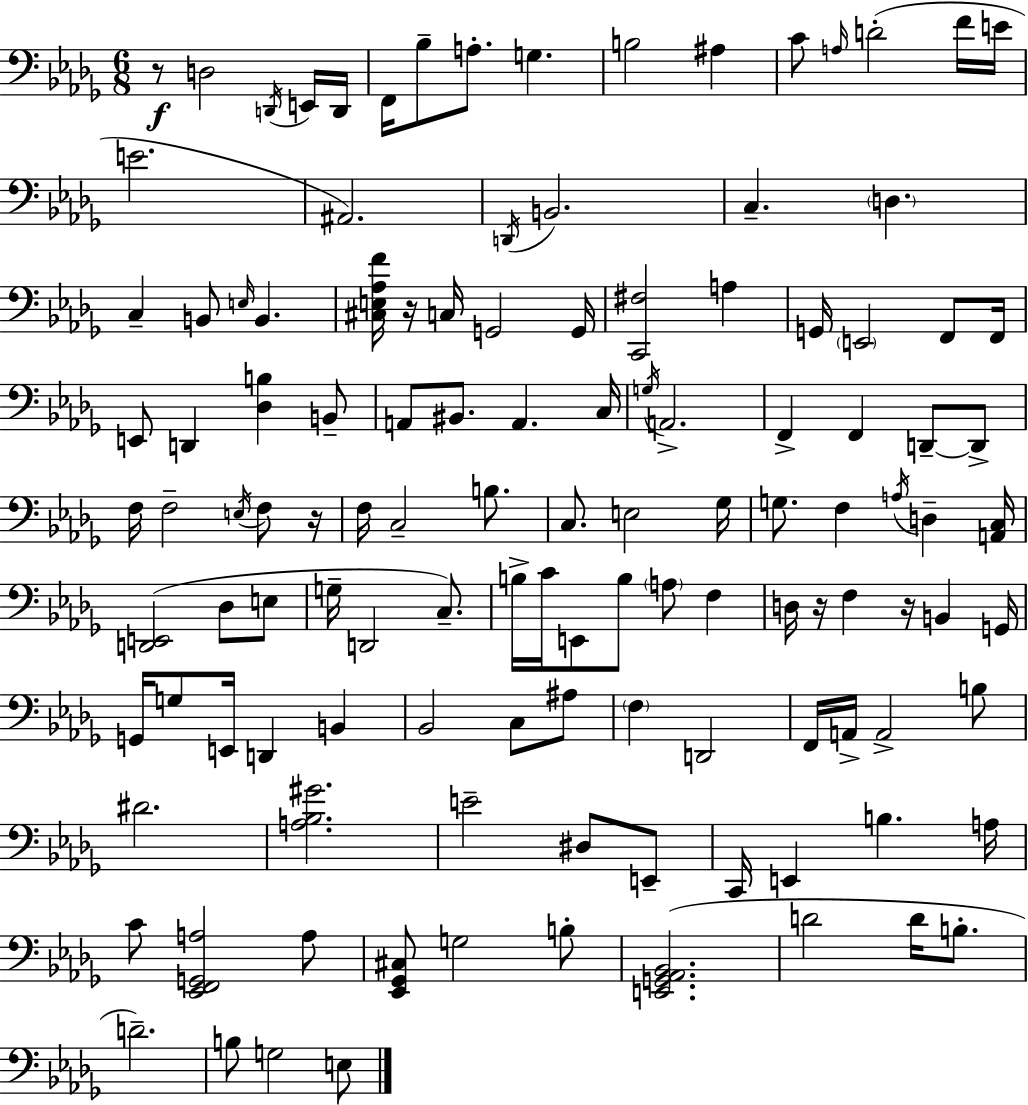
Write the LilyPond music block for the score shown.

{
  \clef bass
  \numericTimeSignature
  \time 6/8
  \key bes \minor
  r8\f d2 \acciaccatura { d,16 } e,16 d,16 | f,16 bes8-- a8.-. g4. | b2 ais4 | c'8 \grace { a16 }( d'2-. f'16 e'16 | \break e'2. | ais,2.) | \acciaccatura { d,16 } b,2. | c4.-- \parenthesize d4. | \break c4-- b,8 \grace { e16 } b,4. | <cis e aes f'>16 r16 c16 g,2 g,16 | <c, fis>2 a4 | g,16 \parenthesize e,2 f,8 f,16 | \break e,8 d,4 <des b>4 b,8-- | a,8 bis,8. a,4. c16 | \acciaccatura { g16 } a,2.-> | f,4-> f,4 d,8--~ d,8-> | \break f16 f2-- \acciaccatura { e16 } f8 r16 | f16 c2-- b8. | c8. e2 ges16 | g8. f4 \acciaccatura { a16 } d4-- <a, c>16 | \break <d, e,>2( des8 e8 | g16-- d,2 c8.--) | b16-> c'16 e,8 b8 \parenthesize a8 f4 | d16 r16 f4 r16 b,4 g,16 | \break g,16 g8 e,16 d,4 b,4 | bes,2 c8 ais8 | \parenthesize f4 d,2 | f,16 a,16-> a,2-> b8 | \break dis'2. | <a bes gis'>2. | e'2-- dis8 e,8-- | c,16 e,4 b4. a16 | \break c'8 <ees, f, g, a>2 a8 | <ees, ges, cis>8 g2 b8-. | <e, g, aes, bes,>2.( | d'2 d'16 b8.-. | \break d'2.--) | b8 g2 e8 | \bar "|."
}